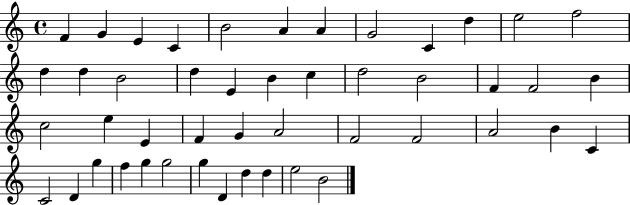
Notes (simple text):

F4/q G4/q E4/q C4/q B4/h A4/q A4/q G4/h C4/q D5/q E5/h F5/h D5/q D5/q B4/h D5/q E4/q B4/q C5/q D5/h B4/h F4/q F4/h B4/q C5/h E5/q E4/q F4/q G4/q A4/h F4/h F4/h A4/h B4/q C4/q C4/h D4/q G5/q F5/q G5/q G5/h G5/q D4/q D5/q D5/q E5/h B4/h